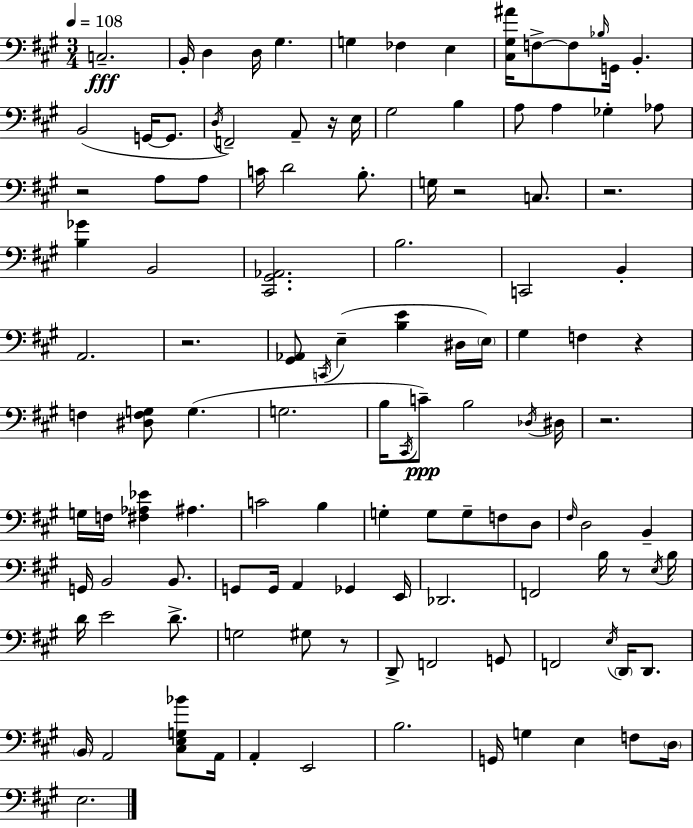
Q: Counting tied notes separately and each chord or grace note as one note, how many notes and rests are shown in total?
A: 120